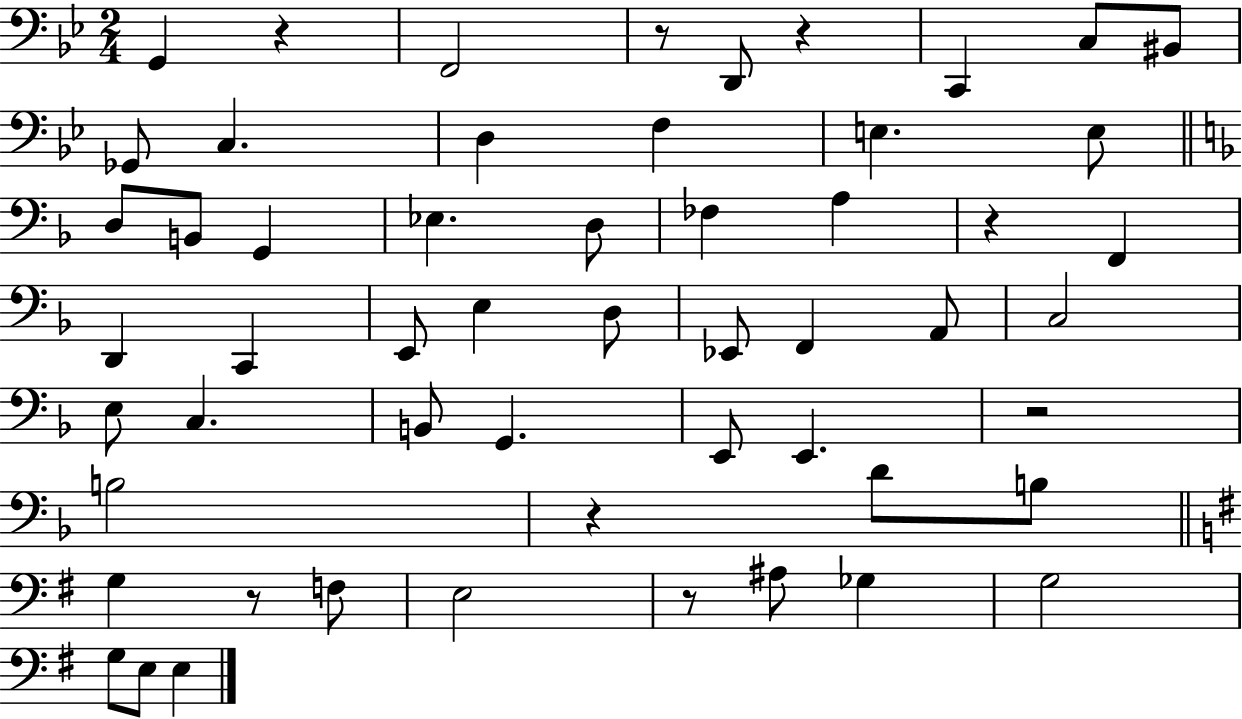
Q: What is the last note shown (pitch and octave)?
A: E3